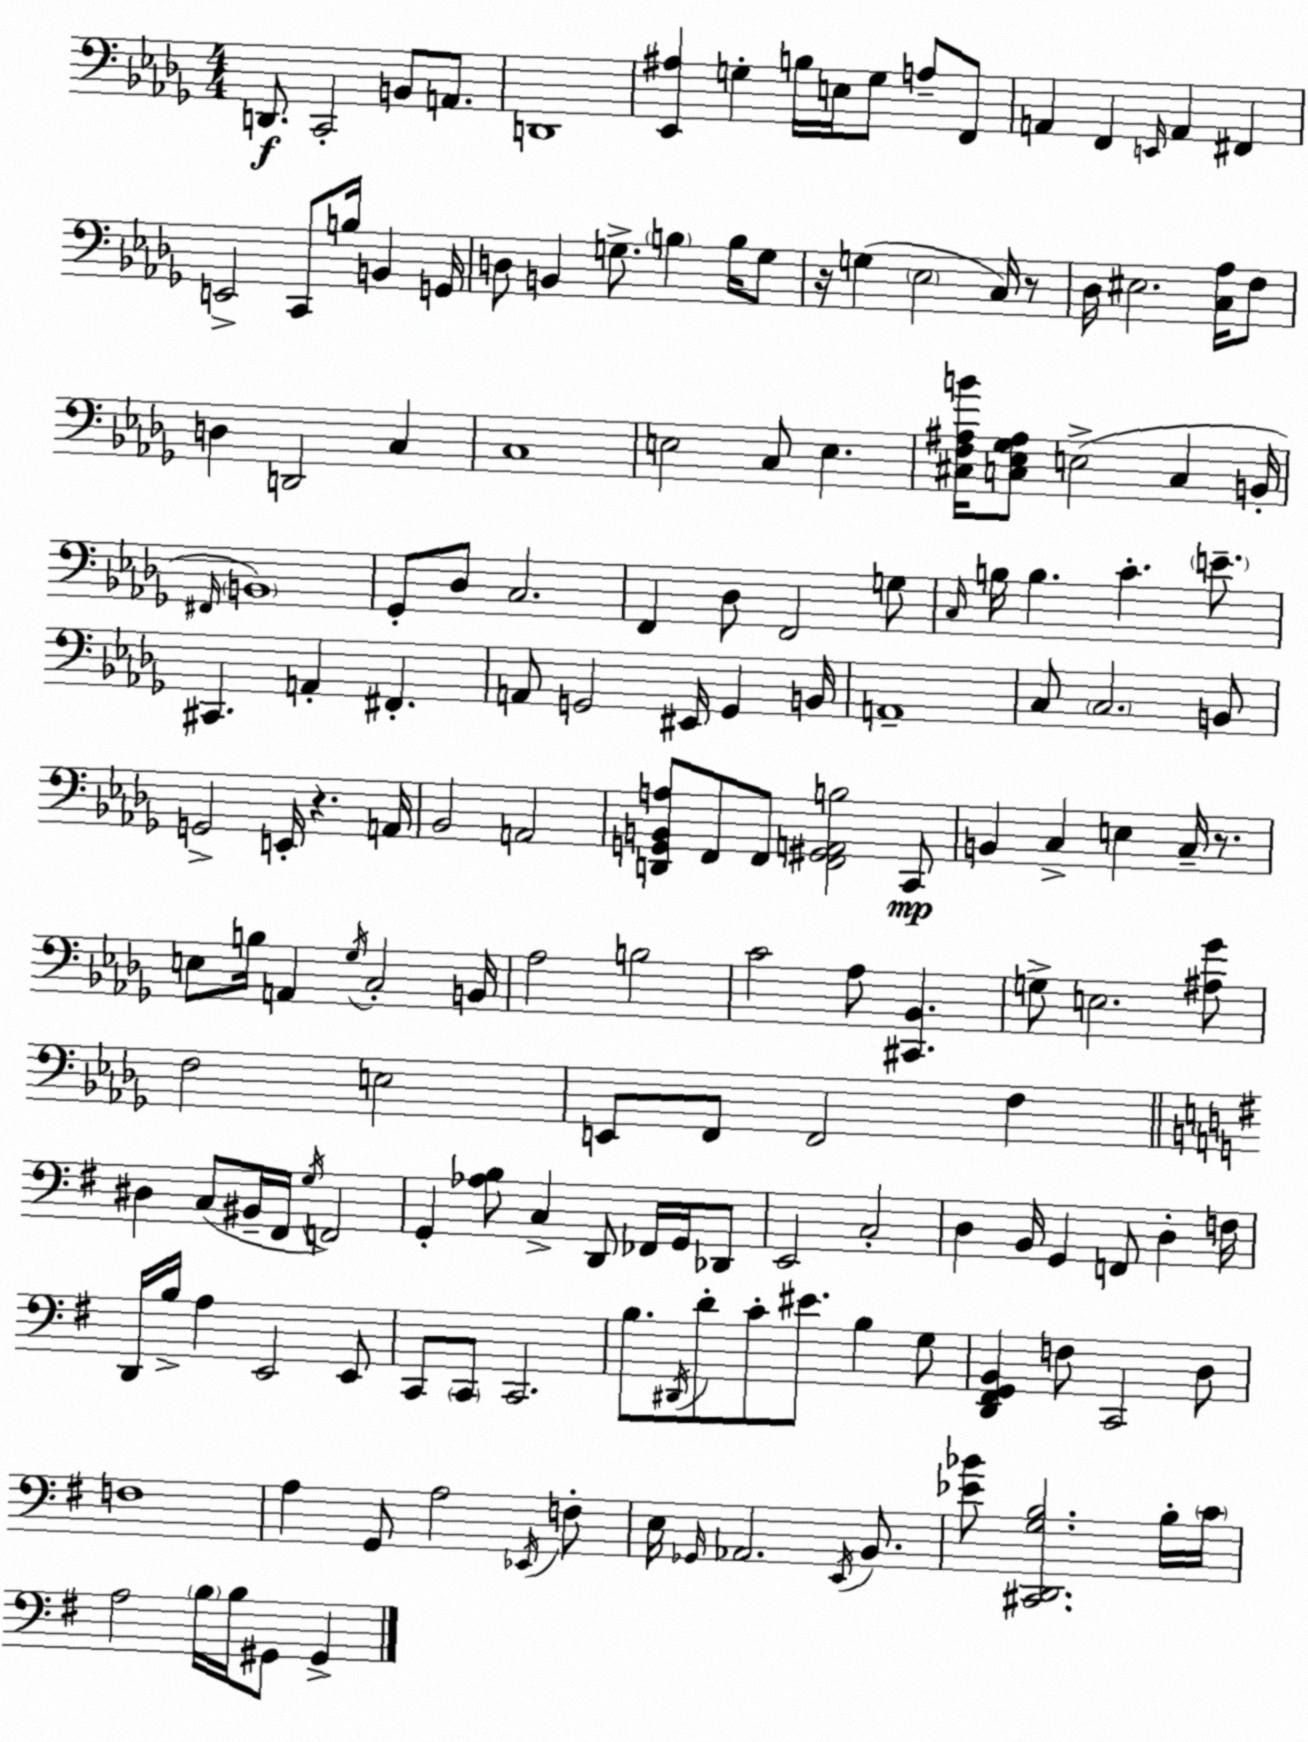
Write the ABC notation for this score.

X:1
T:
M:4/4
L:1/8
K:Bbm clef=bass
!f!=D,,3/2 .C,,4 =B,, =A,,3/2 | =D,,8 | [E,,^A,]2 .=G,2 =B,/2 =E,/2 =G, !tenuto!=A, F,, | =A,,2 F,,2 {=E,,/2} =A,,2 ^F,,2 |
!accent!=E,,4 C,, =B,/2 =B,,2 =G,,/2 | =D, =B,,2 !accent!=G,3/2 =B,2 =B,/2 =G, | z/2 (=G,2 E,4 C,/2) z | D,/2 ^E,6 [C,A,]/2 F, |
=D,2 =D,,4 C,2 | C,8 | =E,4 C, =E,3 | [^C,F,^A,=B]/2 [=C,E,G,^A,] (!accent!=E,4 =C,2 .=B,,/2 |
{^F,,/2} =B,,8) | .G,, D, C,6 | F,,2 D, F,,4 =G, | {C,/2} =B,/2 =B,3 .C3 !tenuto!=E3/2 |
^C,,3 .=A,,2 .^F,,3 | =A,, =G,,4 ^E,,/2 =G,,2 =B,,/2 | !tenuto!=A,,8 | C, C,6 =B,, |
!accent!=G,,4 .=E,,/2 z3 =A,,/2 | B,,4 =A,,4 | [=D,,=G,,=B,,=A,] F,, F,, [F,,^G,,=A,,=B,]4 !mp!C,, | =B,,2 !accent!C,2 =E,2 !tenuto!C,/2 z3/2 |
=E, =B,/2 =A,,2 {/G,/2} .C,4 =B,,/2 | A,4 =B,4 | C4 A, [^C,,B,,]3 | !accent!=G, =E,6 [^A,_G] |
F,4 =E,4 | =E,, F,, F,,4 F,2 ||
K:G clef=bass
^D,2 (C, !tenuto!^B,,/2 F,,/2 {/G,/2} =F,,4) | .G,,2 [_A,B,] !accent!C,2 D,, _F,,/2 G,,/2 _D,, | E,,4 .C,4 | D,2 B,,/2 G,,2 =F,, .D,2 =F,/2 |
D,,/2 !accent!B,/2 A,2 E,,4 E,, | C,, C,, C,,6 | B,3/2 {/^D,,/2} .=D .C ^E3/2 B,2 G, | [D,,F,,G,,B,,]2 =F, C,,4 D, |
=F,8 | A,2 G,, A,4 {/_E,,/2} .=F, | E,/2 {_G,,/2} _A,,6 {/E,,/2} B,,3/2 | [_E_B] [^C,,D,,G,=B,]6 .=B,/2 =C/2 |
A,4 B,/2 B,/2 ^G,, !accent!^G,,2 |]